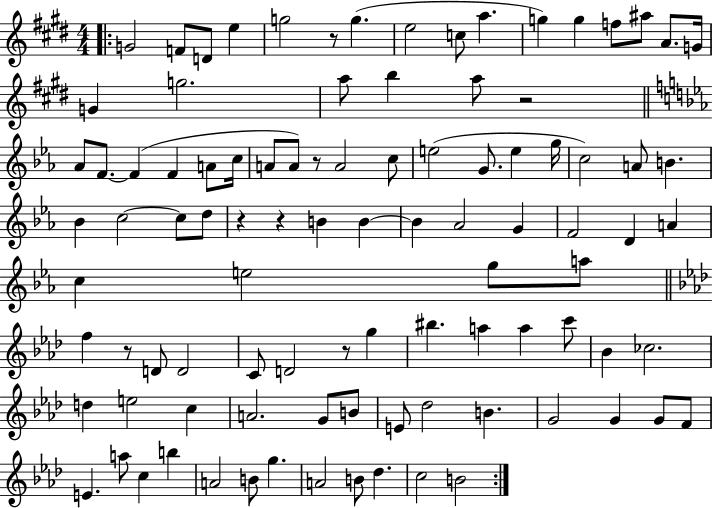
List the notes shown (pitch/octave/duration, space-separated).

G4/h F4/e D4/e E5/q G5/h R/e G5/q. E5/h C5/e A5/q. G5/q G5/q F5/e A#5/e A4/e. G4/s G4/q G5/h. A5/e B5/q A5/e R/h Ab4/e F4/e. F4/q F4/q A4/e C5/s A4/e A4/e R/e A4/h C5/e E5/h G4/e. E5/q G5/s C5/h A4/e B4/q. Bb4/q C5/h C5/e D5/e R/q R/q B4/q B4/q B4/q Ab4/h G4/q F4/h D4/q A4/q C5/q E5/h G5/e A5/e F5/q R/e D4/e D4/h C4/e D4/h R/e G5/q B#5/q. A5/q A5/q C6/e Bb4/q Cb5/h. D5/q E5/h C5/q A4/h. G4/e B4/e E4/e Db5/h B4/q. G4/h G4/q G4/e F4/e E4/q. A5/e C5/q B5/q A4/h B4/e G5/q. A4/h B4/e Db5/q. C5/h B4/h